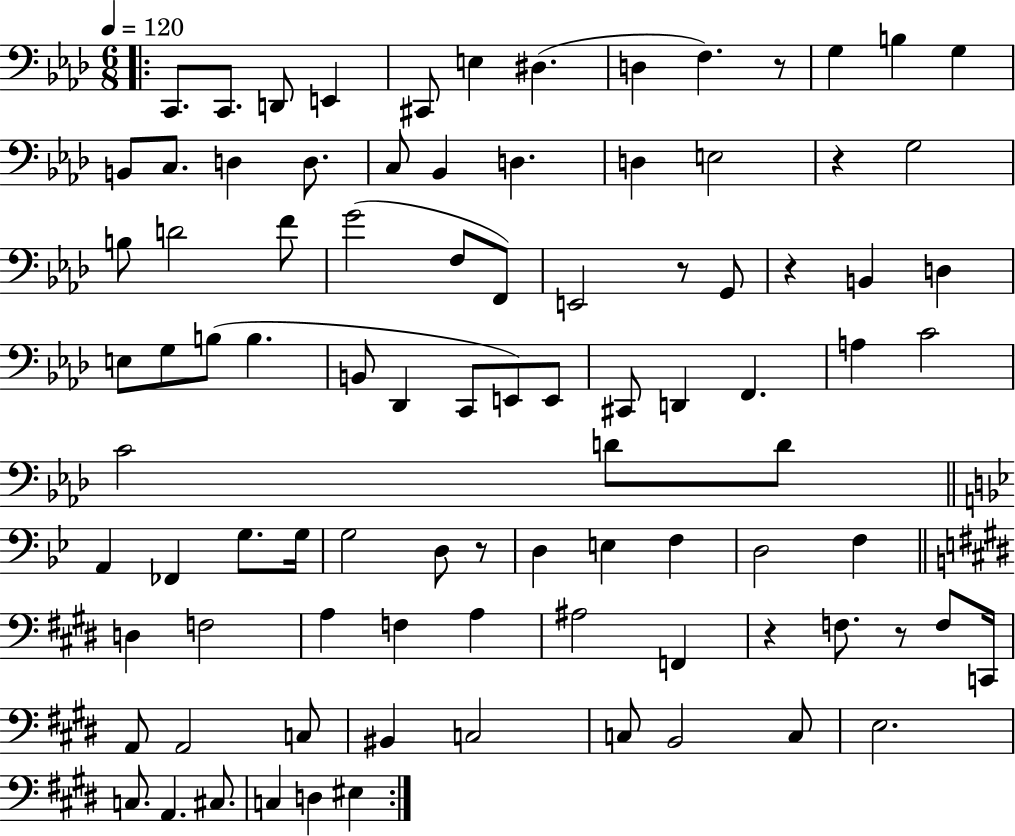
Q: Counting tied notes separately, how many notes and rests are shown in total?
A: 92